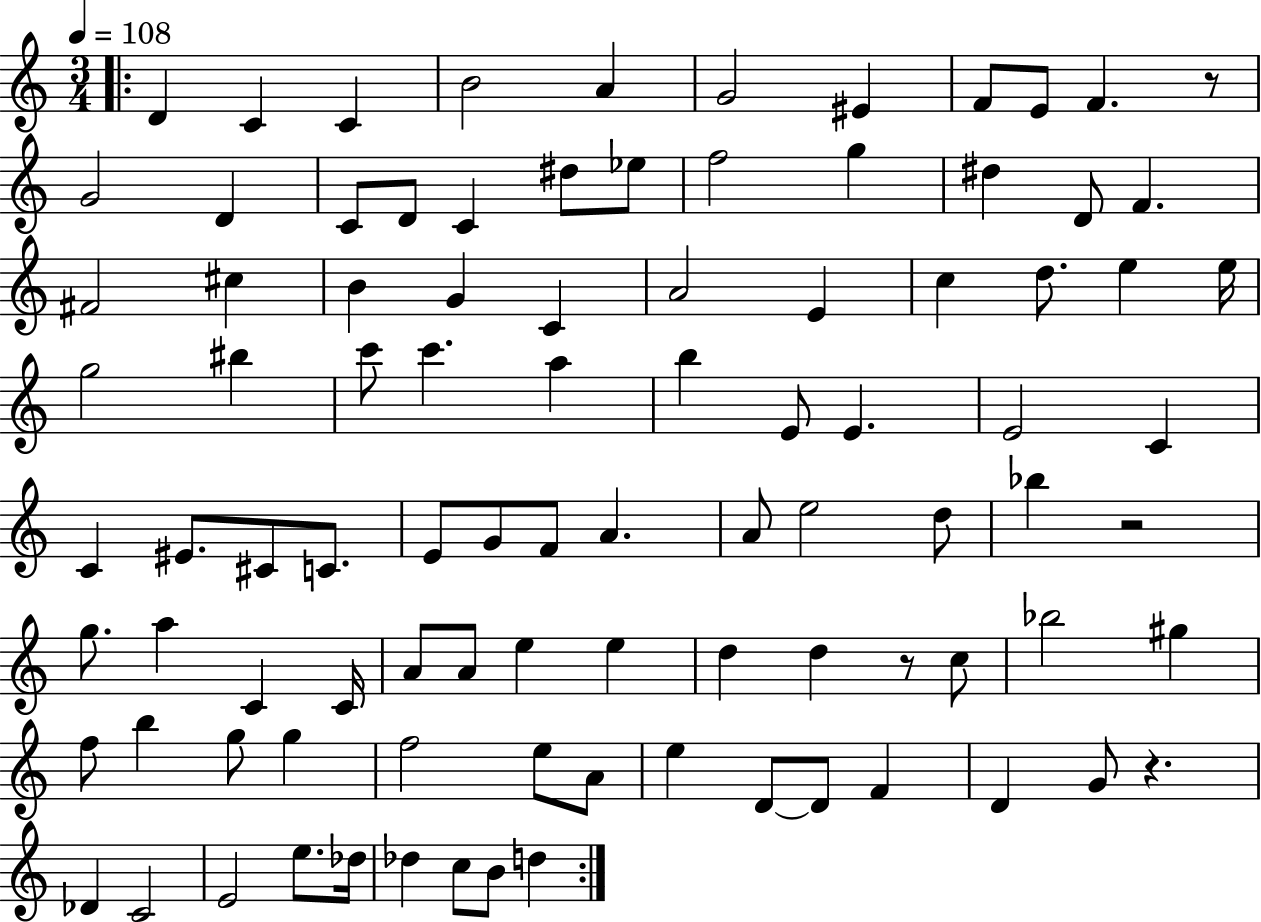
{
  \clef treble
  \numericTimeSignature
  \time 3/4
  \key c \major
  \tempo 4 = 108
  \repeat volta 2 { \bar ".|:" d'4 c'4 c'4 | b'2 a'4 | g'2 eis'4 | f'8 e'8 f'4. r8 | \break g'2 d'4 | c'8 d'8 c'4 dis''8 ees''8 | f''2 g''4 | dis''4 d'8 f'4. | \break fis'2 cis''4 | b'4 g'4 c'4 | a'2 e'4 | c''4 d''8. e''4 e''16 | \break g''2 bis''4 | c'''8 c'''4. a''4 | b''4 e'8 e'4. | e'2 c'4 | \break c'4 eis'8. cis'8 c'8. | e'8 g'8 f'8 a'4. | a'8 e''2 d''8 | bes''4 r2 | \break g''8. a''4 c'4 c'16 | a'8 a'8 e''4 e''4 | d''4 d''4 r8 c''8 | bes''2 gis''4 | \break f''8 b''4 g''8 g''4 | f''2 e''8 a'8 | e''4 d'8~ d'8 f'4 | d'4 g'8 r4. | \break des'4 c'2 | e'2 e''8. des''16 | des''4 c''8 b'8 d''4 | }
}